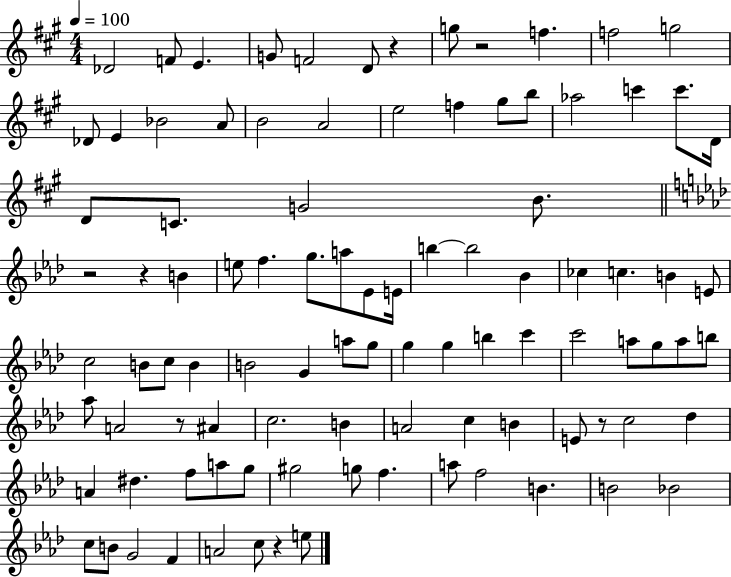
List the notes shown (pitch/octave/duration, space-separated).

Db4/h F4/e E4/q. G4/e F4/h D4/e R/q G5/e R/h F5/q. F5/h G5/h Db4/e E4/q Bb4/h A4/e B4/h A4/h E5/h F5/q G#5/e B5/e Ab5/h C6/q C6/e. D4/s D4/e C4/e. G4/h B4/e. R/h R/q B4/q E5/e F5/q. G5/e. A5/e Eb4/e E4/s B5/q B5/h Bb4/q Cb5/q C5/q. B4/q E4/e C5/h B4/e C5/e B4/q B4/h G4/q A5/e G5/e G5/q G5/q B5/q C6/q C6/h A5/e G5/e A5/e B5/e Ab5/e A4/h R/e A#4/q C5/h. B4/q A4/h C5/q B4/q E4/e R/e C5/h Db5/q A4/q D#5/q. F5/e A5/e G5/e G#5/h G5/e F5/q. A5/e F5/h B4/q. B4/h Bb4/h C5/e B4/e G4/h F4/q A4/h C5/e R/q E5/e